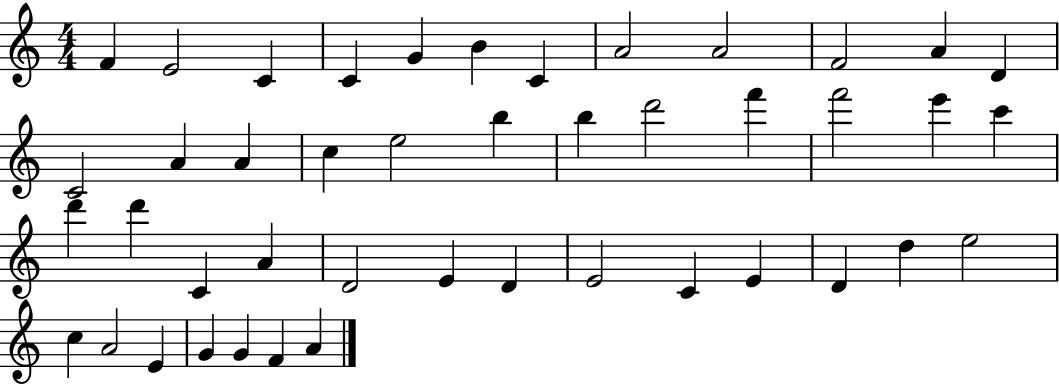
{
  \clef treble
  \numericTimeSignature
  \time 4/4
  \key c \major
  f'4 e'2 c'4 | c'4 g'4 b'4 c'4 | a'2 a'2 | f'2 a'4 d'4 | \break c'2 a'4 a'4 | c''4 e''2 b''4 | b''4 d'''2 f'''4 | f'''2 e'''4 c'''4 | \break d'''4 d'''4 c'4 a'4 | d'2 e'4 d'4 | e'2 c'4 e'4 | d'4 d''4 e''2 | \break c''4 a'2 e'4 | g'4 g'4 f'4 a'4 | \bar "|."
}